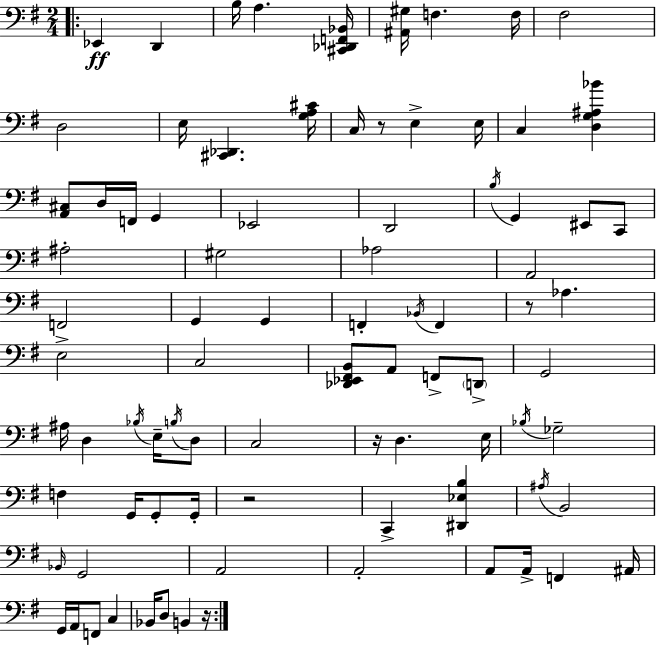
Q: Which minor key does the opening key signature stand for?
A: E minor